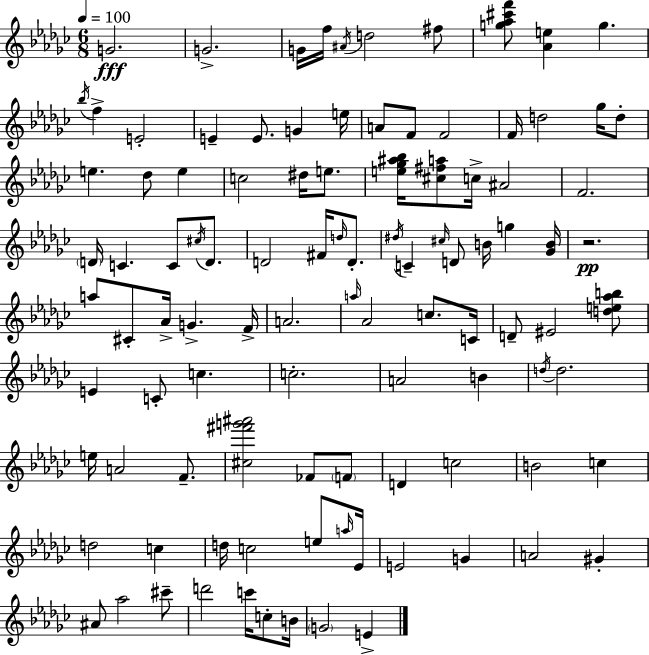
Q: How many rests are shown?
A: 1